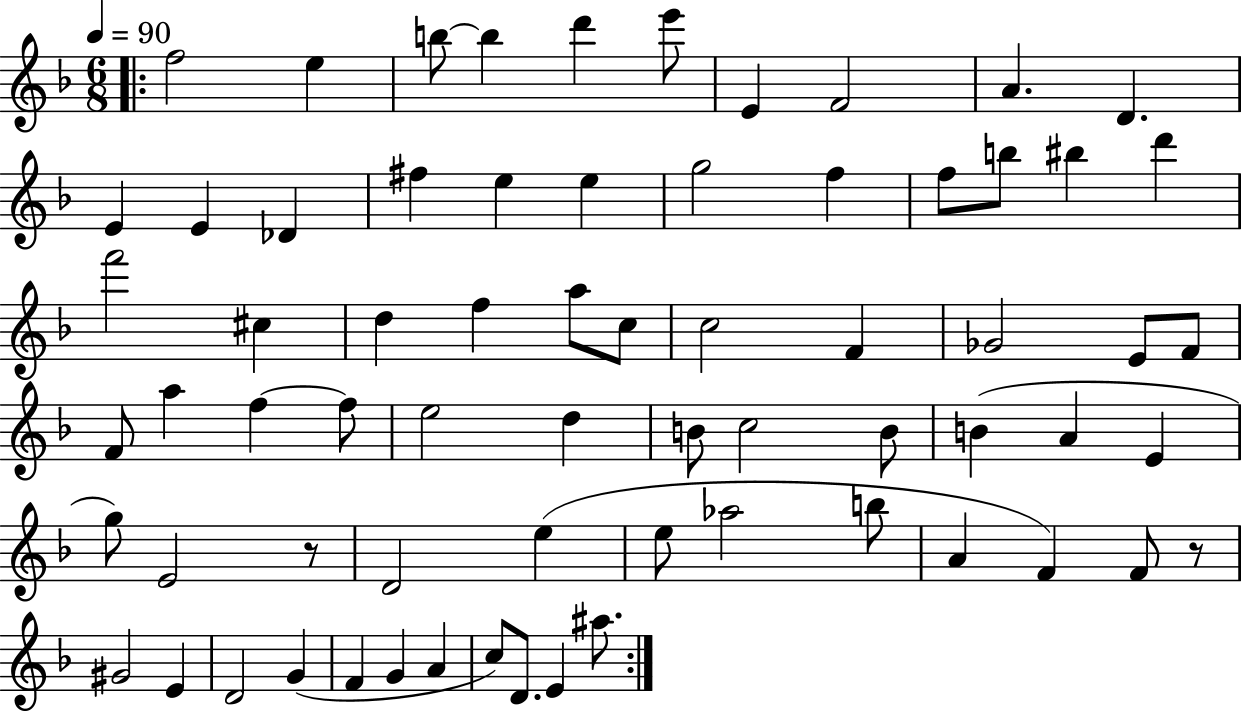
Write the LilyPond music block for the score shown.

{
  \clef treble
  \numericTimeSignature
  \time 6/8
  \key f \major
  \tempo 4 = 90
  \repeat volta 2 { \bar ".|:" f''2 e''4 | b''8~ b''4 d'''4 e'''8 | e'4 f'2 | a'4. d'4. | \break e'4 e'4 des'4 | fis''4 e''4 e''4 | g''2 f''4 | f''8 b''8 bis''4 d'''4 | \break f'''2 cis''4 | d''4 f''4 a''8 c''8 | c''2 f'4 | ges'2 e'8 f'8 | \break f'8 a''4 f''4~ f''8 | e''2 d''4 | b'8 c''2 b'8 | b'4( a'4 e'4 | \break g''8) e'2 r8 | d'2 e''4( | e''8 aes''2 b''8 | a'4 f'4) f'8 r8 | \break gis'2 e'4 | d'2 g'4( | f'4 g'4 a'4 | c''8) d'8. e'4 ais''8. | \break }
}